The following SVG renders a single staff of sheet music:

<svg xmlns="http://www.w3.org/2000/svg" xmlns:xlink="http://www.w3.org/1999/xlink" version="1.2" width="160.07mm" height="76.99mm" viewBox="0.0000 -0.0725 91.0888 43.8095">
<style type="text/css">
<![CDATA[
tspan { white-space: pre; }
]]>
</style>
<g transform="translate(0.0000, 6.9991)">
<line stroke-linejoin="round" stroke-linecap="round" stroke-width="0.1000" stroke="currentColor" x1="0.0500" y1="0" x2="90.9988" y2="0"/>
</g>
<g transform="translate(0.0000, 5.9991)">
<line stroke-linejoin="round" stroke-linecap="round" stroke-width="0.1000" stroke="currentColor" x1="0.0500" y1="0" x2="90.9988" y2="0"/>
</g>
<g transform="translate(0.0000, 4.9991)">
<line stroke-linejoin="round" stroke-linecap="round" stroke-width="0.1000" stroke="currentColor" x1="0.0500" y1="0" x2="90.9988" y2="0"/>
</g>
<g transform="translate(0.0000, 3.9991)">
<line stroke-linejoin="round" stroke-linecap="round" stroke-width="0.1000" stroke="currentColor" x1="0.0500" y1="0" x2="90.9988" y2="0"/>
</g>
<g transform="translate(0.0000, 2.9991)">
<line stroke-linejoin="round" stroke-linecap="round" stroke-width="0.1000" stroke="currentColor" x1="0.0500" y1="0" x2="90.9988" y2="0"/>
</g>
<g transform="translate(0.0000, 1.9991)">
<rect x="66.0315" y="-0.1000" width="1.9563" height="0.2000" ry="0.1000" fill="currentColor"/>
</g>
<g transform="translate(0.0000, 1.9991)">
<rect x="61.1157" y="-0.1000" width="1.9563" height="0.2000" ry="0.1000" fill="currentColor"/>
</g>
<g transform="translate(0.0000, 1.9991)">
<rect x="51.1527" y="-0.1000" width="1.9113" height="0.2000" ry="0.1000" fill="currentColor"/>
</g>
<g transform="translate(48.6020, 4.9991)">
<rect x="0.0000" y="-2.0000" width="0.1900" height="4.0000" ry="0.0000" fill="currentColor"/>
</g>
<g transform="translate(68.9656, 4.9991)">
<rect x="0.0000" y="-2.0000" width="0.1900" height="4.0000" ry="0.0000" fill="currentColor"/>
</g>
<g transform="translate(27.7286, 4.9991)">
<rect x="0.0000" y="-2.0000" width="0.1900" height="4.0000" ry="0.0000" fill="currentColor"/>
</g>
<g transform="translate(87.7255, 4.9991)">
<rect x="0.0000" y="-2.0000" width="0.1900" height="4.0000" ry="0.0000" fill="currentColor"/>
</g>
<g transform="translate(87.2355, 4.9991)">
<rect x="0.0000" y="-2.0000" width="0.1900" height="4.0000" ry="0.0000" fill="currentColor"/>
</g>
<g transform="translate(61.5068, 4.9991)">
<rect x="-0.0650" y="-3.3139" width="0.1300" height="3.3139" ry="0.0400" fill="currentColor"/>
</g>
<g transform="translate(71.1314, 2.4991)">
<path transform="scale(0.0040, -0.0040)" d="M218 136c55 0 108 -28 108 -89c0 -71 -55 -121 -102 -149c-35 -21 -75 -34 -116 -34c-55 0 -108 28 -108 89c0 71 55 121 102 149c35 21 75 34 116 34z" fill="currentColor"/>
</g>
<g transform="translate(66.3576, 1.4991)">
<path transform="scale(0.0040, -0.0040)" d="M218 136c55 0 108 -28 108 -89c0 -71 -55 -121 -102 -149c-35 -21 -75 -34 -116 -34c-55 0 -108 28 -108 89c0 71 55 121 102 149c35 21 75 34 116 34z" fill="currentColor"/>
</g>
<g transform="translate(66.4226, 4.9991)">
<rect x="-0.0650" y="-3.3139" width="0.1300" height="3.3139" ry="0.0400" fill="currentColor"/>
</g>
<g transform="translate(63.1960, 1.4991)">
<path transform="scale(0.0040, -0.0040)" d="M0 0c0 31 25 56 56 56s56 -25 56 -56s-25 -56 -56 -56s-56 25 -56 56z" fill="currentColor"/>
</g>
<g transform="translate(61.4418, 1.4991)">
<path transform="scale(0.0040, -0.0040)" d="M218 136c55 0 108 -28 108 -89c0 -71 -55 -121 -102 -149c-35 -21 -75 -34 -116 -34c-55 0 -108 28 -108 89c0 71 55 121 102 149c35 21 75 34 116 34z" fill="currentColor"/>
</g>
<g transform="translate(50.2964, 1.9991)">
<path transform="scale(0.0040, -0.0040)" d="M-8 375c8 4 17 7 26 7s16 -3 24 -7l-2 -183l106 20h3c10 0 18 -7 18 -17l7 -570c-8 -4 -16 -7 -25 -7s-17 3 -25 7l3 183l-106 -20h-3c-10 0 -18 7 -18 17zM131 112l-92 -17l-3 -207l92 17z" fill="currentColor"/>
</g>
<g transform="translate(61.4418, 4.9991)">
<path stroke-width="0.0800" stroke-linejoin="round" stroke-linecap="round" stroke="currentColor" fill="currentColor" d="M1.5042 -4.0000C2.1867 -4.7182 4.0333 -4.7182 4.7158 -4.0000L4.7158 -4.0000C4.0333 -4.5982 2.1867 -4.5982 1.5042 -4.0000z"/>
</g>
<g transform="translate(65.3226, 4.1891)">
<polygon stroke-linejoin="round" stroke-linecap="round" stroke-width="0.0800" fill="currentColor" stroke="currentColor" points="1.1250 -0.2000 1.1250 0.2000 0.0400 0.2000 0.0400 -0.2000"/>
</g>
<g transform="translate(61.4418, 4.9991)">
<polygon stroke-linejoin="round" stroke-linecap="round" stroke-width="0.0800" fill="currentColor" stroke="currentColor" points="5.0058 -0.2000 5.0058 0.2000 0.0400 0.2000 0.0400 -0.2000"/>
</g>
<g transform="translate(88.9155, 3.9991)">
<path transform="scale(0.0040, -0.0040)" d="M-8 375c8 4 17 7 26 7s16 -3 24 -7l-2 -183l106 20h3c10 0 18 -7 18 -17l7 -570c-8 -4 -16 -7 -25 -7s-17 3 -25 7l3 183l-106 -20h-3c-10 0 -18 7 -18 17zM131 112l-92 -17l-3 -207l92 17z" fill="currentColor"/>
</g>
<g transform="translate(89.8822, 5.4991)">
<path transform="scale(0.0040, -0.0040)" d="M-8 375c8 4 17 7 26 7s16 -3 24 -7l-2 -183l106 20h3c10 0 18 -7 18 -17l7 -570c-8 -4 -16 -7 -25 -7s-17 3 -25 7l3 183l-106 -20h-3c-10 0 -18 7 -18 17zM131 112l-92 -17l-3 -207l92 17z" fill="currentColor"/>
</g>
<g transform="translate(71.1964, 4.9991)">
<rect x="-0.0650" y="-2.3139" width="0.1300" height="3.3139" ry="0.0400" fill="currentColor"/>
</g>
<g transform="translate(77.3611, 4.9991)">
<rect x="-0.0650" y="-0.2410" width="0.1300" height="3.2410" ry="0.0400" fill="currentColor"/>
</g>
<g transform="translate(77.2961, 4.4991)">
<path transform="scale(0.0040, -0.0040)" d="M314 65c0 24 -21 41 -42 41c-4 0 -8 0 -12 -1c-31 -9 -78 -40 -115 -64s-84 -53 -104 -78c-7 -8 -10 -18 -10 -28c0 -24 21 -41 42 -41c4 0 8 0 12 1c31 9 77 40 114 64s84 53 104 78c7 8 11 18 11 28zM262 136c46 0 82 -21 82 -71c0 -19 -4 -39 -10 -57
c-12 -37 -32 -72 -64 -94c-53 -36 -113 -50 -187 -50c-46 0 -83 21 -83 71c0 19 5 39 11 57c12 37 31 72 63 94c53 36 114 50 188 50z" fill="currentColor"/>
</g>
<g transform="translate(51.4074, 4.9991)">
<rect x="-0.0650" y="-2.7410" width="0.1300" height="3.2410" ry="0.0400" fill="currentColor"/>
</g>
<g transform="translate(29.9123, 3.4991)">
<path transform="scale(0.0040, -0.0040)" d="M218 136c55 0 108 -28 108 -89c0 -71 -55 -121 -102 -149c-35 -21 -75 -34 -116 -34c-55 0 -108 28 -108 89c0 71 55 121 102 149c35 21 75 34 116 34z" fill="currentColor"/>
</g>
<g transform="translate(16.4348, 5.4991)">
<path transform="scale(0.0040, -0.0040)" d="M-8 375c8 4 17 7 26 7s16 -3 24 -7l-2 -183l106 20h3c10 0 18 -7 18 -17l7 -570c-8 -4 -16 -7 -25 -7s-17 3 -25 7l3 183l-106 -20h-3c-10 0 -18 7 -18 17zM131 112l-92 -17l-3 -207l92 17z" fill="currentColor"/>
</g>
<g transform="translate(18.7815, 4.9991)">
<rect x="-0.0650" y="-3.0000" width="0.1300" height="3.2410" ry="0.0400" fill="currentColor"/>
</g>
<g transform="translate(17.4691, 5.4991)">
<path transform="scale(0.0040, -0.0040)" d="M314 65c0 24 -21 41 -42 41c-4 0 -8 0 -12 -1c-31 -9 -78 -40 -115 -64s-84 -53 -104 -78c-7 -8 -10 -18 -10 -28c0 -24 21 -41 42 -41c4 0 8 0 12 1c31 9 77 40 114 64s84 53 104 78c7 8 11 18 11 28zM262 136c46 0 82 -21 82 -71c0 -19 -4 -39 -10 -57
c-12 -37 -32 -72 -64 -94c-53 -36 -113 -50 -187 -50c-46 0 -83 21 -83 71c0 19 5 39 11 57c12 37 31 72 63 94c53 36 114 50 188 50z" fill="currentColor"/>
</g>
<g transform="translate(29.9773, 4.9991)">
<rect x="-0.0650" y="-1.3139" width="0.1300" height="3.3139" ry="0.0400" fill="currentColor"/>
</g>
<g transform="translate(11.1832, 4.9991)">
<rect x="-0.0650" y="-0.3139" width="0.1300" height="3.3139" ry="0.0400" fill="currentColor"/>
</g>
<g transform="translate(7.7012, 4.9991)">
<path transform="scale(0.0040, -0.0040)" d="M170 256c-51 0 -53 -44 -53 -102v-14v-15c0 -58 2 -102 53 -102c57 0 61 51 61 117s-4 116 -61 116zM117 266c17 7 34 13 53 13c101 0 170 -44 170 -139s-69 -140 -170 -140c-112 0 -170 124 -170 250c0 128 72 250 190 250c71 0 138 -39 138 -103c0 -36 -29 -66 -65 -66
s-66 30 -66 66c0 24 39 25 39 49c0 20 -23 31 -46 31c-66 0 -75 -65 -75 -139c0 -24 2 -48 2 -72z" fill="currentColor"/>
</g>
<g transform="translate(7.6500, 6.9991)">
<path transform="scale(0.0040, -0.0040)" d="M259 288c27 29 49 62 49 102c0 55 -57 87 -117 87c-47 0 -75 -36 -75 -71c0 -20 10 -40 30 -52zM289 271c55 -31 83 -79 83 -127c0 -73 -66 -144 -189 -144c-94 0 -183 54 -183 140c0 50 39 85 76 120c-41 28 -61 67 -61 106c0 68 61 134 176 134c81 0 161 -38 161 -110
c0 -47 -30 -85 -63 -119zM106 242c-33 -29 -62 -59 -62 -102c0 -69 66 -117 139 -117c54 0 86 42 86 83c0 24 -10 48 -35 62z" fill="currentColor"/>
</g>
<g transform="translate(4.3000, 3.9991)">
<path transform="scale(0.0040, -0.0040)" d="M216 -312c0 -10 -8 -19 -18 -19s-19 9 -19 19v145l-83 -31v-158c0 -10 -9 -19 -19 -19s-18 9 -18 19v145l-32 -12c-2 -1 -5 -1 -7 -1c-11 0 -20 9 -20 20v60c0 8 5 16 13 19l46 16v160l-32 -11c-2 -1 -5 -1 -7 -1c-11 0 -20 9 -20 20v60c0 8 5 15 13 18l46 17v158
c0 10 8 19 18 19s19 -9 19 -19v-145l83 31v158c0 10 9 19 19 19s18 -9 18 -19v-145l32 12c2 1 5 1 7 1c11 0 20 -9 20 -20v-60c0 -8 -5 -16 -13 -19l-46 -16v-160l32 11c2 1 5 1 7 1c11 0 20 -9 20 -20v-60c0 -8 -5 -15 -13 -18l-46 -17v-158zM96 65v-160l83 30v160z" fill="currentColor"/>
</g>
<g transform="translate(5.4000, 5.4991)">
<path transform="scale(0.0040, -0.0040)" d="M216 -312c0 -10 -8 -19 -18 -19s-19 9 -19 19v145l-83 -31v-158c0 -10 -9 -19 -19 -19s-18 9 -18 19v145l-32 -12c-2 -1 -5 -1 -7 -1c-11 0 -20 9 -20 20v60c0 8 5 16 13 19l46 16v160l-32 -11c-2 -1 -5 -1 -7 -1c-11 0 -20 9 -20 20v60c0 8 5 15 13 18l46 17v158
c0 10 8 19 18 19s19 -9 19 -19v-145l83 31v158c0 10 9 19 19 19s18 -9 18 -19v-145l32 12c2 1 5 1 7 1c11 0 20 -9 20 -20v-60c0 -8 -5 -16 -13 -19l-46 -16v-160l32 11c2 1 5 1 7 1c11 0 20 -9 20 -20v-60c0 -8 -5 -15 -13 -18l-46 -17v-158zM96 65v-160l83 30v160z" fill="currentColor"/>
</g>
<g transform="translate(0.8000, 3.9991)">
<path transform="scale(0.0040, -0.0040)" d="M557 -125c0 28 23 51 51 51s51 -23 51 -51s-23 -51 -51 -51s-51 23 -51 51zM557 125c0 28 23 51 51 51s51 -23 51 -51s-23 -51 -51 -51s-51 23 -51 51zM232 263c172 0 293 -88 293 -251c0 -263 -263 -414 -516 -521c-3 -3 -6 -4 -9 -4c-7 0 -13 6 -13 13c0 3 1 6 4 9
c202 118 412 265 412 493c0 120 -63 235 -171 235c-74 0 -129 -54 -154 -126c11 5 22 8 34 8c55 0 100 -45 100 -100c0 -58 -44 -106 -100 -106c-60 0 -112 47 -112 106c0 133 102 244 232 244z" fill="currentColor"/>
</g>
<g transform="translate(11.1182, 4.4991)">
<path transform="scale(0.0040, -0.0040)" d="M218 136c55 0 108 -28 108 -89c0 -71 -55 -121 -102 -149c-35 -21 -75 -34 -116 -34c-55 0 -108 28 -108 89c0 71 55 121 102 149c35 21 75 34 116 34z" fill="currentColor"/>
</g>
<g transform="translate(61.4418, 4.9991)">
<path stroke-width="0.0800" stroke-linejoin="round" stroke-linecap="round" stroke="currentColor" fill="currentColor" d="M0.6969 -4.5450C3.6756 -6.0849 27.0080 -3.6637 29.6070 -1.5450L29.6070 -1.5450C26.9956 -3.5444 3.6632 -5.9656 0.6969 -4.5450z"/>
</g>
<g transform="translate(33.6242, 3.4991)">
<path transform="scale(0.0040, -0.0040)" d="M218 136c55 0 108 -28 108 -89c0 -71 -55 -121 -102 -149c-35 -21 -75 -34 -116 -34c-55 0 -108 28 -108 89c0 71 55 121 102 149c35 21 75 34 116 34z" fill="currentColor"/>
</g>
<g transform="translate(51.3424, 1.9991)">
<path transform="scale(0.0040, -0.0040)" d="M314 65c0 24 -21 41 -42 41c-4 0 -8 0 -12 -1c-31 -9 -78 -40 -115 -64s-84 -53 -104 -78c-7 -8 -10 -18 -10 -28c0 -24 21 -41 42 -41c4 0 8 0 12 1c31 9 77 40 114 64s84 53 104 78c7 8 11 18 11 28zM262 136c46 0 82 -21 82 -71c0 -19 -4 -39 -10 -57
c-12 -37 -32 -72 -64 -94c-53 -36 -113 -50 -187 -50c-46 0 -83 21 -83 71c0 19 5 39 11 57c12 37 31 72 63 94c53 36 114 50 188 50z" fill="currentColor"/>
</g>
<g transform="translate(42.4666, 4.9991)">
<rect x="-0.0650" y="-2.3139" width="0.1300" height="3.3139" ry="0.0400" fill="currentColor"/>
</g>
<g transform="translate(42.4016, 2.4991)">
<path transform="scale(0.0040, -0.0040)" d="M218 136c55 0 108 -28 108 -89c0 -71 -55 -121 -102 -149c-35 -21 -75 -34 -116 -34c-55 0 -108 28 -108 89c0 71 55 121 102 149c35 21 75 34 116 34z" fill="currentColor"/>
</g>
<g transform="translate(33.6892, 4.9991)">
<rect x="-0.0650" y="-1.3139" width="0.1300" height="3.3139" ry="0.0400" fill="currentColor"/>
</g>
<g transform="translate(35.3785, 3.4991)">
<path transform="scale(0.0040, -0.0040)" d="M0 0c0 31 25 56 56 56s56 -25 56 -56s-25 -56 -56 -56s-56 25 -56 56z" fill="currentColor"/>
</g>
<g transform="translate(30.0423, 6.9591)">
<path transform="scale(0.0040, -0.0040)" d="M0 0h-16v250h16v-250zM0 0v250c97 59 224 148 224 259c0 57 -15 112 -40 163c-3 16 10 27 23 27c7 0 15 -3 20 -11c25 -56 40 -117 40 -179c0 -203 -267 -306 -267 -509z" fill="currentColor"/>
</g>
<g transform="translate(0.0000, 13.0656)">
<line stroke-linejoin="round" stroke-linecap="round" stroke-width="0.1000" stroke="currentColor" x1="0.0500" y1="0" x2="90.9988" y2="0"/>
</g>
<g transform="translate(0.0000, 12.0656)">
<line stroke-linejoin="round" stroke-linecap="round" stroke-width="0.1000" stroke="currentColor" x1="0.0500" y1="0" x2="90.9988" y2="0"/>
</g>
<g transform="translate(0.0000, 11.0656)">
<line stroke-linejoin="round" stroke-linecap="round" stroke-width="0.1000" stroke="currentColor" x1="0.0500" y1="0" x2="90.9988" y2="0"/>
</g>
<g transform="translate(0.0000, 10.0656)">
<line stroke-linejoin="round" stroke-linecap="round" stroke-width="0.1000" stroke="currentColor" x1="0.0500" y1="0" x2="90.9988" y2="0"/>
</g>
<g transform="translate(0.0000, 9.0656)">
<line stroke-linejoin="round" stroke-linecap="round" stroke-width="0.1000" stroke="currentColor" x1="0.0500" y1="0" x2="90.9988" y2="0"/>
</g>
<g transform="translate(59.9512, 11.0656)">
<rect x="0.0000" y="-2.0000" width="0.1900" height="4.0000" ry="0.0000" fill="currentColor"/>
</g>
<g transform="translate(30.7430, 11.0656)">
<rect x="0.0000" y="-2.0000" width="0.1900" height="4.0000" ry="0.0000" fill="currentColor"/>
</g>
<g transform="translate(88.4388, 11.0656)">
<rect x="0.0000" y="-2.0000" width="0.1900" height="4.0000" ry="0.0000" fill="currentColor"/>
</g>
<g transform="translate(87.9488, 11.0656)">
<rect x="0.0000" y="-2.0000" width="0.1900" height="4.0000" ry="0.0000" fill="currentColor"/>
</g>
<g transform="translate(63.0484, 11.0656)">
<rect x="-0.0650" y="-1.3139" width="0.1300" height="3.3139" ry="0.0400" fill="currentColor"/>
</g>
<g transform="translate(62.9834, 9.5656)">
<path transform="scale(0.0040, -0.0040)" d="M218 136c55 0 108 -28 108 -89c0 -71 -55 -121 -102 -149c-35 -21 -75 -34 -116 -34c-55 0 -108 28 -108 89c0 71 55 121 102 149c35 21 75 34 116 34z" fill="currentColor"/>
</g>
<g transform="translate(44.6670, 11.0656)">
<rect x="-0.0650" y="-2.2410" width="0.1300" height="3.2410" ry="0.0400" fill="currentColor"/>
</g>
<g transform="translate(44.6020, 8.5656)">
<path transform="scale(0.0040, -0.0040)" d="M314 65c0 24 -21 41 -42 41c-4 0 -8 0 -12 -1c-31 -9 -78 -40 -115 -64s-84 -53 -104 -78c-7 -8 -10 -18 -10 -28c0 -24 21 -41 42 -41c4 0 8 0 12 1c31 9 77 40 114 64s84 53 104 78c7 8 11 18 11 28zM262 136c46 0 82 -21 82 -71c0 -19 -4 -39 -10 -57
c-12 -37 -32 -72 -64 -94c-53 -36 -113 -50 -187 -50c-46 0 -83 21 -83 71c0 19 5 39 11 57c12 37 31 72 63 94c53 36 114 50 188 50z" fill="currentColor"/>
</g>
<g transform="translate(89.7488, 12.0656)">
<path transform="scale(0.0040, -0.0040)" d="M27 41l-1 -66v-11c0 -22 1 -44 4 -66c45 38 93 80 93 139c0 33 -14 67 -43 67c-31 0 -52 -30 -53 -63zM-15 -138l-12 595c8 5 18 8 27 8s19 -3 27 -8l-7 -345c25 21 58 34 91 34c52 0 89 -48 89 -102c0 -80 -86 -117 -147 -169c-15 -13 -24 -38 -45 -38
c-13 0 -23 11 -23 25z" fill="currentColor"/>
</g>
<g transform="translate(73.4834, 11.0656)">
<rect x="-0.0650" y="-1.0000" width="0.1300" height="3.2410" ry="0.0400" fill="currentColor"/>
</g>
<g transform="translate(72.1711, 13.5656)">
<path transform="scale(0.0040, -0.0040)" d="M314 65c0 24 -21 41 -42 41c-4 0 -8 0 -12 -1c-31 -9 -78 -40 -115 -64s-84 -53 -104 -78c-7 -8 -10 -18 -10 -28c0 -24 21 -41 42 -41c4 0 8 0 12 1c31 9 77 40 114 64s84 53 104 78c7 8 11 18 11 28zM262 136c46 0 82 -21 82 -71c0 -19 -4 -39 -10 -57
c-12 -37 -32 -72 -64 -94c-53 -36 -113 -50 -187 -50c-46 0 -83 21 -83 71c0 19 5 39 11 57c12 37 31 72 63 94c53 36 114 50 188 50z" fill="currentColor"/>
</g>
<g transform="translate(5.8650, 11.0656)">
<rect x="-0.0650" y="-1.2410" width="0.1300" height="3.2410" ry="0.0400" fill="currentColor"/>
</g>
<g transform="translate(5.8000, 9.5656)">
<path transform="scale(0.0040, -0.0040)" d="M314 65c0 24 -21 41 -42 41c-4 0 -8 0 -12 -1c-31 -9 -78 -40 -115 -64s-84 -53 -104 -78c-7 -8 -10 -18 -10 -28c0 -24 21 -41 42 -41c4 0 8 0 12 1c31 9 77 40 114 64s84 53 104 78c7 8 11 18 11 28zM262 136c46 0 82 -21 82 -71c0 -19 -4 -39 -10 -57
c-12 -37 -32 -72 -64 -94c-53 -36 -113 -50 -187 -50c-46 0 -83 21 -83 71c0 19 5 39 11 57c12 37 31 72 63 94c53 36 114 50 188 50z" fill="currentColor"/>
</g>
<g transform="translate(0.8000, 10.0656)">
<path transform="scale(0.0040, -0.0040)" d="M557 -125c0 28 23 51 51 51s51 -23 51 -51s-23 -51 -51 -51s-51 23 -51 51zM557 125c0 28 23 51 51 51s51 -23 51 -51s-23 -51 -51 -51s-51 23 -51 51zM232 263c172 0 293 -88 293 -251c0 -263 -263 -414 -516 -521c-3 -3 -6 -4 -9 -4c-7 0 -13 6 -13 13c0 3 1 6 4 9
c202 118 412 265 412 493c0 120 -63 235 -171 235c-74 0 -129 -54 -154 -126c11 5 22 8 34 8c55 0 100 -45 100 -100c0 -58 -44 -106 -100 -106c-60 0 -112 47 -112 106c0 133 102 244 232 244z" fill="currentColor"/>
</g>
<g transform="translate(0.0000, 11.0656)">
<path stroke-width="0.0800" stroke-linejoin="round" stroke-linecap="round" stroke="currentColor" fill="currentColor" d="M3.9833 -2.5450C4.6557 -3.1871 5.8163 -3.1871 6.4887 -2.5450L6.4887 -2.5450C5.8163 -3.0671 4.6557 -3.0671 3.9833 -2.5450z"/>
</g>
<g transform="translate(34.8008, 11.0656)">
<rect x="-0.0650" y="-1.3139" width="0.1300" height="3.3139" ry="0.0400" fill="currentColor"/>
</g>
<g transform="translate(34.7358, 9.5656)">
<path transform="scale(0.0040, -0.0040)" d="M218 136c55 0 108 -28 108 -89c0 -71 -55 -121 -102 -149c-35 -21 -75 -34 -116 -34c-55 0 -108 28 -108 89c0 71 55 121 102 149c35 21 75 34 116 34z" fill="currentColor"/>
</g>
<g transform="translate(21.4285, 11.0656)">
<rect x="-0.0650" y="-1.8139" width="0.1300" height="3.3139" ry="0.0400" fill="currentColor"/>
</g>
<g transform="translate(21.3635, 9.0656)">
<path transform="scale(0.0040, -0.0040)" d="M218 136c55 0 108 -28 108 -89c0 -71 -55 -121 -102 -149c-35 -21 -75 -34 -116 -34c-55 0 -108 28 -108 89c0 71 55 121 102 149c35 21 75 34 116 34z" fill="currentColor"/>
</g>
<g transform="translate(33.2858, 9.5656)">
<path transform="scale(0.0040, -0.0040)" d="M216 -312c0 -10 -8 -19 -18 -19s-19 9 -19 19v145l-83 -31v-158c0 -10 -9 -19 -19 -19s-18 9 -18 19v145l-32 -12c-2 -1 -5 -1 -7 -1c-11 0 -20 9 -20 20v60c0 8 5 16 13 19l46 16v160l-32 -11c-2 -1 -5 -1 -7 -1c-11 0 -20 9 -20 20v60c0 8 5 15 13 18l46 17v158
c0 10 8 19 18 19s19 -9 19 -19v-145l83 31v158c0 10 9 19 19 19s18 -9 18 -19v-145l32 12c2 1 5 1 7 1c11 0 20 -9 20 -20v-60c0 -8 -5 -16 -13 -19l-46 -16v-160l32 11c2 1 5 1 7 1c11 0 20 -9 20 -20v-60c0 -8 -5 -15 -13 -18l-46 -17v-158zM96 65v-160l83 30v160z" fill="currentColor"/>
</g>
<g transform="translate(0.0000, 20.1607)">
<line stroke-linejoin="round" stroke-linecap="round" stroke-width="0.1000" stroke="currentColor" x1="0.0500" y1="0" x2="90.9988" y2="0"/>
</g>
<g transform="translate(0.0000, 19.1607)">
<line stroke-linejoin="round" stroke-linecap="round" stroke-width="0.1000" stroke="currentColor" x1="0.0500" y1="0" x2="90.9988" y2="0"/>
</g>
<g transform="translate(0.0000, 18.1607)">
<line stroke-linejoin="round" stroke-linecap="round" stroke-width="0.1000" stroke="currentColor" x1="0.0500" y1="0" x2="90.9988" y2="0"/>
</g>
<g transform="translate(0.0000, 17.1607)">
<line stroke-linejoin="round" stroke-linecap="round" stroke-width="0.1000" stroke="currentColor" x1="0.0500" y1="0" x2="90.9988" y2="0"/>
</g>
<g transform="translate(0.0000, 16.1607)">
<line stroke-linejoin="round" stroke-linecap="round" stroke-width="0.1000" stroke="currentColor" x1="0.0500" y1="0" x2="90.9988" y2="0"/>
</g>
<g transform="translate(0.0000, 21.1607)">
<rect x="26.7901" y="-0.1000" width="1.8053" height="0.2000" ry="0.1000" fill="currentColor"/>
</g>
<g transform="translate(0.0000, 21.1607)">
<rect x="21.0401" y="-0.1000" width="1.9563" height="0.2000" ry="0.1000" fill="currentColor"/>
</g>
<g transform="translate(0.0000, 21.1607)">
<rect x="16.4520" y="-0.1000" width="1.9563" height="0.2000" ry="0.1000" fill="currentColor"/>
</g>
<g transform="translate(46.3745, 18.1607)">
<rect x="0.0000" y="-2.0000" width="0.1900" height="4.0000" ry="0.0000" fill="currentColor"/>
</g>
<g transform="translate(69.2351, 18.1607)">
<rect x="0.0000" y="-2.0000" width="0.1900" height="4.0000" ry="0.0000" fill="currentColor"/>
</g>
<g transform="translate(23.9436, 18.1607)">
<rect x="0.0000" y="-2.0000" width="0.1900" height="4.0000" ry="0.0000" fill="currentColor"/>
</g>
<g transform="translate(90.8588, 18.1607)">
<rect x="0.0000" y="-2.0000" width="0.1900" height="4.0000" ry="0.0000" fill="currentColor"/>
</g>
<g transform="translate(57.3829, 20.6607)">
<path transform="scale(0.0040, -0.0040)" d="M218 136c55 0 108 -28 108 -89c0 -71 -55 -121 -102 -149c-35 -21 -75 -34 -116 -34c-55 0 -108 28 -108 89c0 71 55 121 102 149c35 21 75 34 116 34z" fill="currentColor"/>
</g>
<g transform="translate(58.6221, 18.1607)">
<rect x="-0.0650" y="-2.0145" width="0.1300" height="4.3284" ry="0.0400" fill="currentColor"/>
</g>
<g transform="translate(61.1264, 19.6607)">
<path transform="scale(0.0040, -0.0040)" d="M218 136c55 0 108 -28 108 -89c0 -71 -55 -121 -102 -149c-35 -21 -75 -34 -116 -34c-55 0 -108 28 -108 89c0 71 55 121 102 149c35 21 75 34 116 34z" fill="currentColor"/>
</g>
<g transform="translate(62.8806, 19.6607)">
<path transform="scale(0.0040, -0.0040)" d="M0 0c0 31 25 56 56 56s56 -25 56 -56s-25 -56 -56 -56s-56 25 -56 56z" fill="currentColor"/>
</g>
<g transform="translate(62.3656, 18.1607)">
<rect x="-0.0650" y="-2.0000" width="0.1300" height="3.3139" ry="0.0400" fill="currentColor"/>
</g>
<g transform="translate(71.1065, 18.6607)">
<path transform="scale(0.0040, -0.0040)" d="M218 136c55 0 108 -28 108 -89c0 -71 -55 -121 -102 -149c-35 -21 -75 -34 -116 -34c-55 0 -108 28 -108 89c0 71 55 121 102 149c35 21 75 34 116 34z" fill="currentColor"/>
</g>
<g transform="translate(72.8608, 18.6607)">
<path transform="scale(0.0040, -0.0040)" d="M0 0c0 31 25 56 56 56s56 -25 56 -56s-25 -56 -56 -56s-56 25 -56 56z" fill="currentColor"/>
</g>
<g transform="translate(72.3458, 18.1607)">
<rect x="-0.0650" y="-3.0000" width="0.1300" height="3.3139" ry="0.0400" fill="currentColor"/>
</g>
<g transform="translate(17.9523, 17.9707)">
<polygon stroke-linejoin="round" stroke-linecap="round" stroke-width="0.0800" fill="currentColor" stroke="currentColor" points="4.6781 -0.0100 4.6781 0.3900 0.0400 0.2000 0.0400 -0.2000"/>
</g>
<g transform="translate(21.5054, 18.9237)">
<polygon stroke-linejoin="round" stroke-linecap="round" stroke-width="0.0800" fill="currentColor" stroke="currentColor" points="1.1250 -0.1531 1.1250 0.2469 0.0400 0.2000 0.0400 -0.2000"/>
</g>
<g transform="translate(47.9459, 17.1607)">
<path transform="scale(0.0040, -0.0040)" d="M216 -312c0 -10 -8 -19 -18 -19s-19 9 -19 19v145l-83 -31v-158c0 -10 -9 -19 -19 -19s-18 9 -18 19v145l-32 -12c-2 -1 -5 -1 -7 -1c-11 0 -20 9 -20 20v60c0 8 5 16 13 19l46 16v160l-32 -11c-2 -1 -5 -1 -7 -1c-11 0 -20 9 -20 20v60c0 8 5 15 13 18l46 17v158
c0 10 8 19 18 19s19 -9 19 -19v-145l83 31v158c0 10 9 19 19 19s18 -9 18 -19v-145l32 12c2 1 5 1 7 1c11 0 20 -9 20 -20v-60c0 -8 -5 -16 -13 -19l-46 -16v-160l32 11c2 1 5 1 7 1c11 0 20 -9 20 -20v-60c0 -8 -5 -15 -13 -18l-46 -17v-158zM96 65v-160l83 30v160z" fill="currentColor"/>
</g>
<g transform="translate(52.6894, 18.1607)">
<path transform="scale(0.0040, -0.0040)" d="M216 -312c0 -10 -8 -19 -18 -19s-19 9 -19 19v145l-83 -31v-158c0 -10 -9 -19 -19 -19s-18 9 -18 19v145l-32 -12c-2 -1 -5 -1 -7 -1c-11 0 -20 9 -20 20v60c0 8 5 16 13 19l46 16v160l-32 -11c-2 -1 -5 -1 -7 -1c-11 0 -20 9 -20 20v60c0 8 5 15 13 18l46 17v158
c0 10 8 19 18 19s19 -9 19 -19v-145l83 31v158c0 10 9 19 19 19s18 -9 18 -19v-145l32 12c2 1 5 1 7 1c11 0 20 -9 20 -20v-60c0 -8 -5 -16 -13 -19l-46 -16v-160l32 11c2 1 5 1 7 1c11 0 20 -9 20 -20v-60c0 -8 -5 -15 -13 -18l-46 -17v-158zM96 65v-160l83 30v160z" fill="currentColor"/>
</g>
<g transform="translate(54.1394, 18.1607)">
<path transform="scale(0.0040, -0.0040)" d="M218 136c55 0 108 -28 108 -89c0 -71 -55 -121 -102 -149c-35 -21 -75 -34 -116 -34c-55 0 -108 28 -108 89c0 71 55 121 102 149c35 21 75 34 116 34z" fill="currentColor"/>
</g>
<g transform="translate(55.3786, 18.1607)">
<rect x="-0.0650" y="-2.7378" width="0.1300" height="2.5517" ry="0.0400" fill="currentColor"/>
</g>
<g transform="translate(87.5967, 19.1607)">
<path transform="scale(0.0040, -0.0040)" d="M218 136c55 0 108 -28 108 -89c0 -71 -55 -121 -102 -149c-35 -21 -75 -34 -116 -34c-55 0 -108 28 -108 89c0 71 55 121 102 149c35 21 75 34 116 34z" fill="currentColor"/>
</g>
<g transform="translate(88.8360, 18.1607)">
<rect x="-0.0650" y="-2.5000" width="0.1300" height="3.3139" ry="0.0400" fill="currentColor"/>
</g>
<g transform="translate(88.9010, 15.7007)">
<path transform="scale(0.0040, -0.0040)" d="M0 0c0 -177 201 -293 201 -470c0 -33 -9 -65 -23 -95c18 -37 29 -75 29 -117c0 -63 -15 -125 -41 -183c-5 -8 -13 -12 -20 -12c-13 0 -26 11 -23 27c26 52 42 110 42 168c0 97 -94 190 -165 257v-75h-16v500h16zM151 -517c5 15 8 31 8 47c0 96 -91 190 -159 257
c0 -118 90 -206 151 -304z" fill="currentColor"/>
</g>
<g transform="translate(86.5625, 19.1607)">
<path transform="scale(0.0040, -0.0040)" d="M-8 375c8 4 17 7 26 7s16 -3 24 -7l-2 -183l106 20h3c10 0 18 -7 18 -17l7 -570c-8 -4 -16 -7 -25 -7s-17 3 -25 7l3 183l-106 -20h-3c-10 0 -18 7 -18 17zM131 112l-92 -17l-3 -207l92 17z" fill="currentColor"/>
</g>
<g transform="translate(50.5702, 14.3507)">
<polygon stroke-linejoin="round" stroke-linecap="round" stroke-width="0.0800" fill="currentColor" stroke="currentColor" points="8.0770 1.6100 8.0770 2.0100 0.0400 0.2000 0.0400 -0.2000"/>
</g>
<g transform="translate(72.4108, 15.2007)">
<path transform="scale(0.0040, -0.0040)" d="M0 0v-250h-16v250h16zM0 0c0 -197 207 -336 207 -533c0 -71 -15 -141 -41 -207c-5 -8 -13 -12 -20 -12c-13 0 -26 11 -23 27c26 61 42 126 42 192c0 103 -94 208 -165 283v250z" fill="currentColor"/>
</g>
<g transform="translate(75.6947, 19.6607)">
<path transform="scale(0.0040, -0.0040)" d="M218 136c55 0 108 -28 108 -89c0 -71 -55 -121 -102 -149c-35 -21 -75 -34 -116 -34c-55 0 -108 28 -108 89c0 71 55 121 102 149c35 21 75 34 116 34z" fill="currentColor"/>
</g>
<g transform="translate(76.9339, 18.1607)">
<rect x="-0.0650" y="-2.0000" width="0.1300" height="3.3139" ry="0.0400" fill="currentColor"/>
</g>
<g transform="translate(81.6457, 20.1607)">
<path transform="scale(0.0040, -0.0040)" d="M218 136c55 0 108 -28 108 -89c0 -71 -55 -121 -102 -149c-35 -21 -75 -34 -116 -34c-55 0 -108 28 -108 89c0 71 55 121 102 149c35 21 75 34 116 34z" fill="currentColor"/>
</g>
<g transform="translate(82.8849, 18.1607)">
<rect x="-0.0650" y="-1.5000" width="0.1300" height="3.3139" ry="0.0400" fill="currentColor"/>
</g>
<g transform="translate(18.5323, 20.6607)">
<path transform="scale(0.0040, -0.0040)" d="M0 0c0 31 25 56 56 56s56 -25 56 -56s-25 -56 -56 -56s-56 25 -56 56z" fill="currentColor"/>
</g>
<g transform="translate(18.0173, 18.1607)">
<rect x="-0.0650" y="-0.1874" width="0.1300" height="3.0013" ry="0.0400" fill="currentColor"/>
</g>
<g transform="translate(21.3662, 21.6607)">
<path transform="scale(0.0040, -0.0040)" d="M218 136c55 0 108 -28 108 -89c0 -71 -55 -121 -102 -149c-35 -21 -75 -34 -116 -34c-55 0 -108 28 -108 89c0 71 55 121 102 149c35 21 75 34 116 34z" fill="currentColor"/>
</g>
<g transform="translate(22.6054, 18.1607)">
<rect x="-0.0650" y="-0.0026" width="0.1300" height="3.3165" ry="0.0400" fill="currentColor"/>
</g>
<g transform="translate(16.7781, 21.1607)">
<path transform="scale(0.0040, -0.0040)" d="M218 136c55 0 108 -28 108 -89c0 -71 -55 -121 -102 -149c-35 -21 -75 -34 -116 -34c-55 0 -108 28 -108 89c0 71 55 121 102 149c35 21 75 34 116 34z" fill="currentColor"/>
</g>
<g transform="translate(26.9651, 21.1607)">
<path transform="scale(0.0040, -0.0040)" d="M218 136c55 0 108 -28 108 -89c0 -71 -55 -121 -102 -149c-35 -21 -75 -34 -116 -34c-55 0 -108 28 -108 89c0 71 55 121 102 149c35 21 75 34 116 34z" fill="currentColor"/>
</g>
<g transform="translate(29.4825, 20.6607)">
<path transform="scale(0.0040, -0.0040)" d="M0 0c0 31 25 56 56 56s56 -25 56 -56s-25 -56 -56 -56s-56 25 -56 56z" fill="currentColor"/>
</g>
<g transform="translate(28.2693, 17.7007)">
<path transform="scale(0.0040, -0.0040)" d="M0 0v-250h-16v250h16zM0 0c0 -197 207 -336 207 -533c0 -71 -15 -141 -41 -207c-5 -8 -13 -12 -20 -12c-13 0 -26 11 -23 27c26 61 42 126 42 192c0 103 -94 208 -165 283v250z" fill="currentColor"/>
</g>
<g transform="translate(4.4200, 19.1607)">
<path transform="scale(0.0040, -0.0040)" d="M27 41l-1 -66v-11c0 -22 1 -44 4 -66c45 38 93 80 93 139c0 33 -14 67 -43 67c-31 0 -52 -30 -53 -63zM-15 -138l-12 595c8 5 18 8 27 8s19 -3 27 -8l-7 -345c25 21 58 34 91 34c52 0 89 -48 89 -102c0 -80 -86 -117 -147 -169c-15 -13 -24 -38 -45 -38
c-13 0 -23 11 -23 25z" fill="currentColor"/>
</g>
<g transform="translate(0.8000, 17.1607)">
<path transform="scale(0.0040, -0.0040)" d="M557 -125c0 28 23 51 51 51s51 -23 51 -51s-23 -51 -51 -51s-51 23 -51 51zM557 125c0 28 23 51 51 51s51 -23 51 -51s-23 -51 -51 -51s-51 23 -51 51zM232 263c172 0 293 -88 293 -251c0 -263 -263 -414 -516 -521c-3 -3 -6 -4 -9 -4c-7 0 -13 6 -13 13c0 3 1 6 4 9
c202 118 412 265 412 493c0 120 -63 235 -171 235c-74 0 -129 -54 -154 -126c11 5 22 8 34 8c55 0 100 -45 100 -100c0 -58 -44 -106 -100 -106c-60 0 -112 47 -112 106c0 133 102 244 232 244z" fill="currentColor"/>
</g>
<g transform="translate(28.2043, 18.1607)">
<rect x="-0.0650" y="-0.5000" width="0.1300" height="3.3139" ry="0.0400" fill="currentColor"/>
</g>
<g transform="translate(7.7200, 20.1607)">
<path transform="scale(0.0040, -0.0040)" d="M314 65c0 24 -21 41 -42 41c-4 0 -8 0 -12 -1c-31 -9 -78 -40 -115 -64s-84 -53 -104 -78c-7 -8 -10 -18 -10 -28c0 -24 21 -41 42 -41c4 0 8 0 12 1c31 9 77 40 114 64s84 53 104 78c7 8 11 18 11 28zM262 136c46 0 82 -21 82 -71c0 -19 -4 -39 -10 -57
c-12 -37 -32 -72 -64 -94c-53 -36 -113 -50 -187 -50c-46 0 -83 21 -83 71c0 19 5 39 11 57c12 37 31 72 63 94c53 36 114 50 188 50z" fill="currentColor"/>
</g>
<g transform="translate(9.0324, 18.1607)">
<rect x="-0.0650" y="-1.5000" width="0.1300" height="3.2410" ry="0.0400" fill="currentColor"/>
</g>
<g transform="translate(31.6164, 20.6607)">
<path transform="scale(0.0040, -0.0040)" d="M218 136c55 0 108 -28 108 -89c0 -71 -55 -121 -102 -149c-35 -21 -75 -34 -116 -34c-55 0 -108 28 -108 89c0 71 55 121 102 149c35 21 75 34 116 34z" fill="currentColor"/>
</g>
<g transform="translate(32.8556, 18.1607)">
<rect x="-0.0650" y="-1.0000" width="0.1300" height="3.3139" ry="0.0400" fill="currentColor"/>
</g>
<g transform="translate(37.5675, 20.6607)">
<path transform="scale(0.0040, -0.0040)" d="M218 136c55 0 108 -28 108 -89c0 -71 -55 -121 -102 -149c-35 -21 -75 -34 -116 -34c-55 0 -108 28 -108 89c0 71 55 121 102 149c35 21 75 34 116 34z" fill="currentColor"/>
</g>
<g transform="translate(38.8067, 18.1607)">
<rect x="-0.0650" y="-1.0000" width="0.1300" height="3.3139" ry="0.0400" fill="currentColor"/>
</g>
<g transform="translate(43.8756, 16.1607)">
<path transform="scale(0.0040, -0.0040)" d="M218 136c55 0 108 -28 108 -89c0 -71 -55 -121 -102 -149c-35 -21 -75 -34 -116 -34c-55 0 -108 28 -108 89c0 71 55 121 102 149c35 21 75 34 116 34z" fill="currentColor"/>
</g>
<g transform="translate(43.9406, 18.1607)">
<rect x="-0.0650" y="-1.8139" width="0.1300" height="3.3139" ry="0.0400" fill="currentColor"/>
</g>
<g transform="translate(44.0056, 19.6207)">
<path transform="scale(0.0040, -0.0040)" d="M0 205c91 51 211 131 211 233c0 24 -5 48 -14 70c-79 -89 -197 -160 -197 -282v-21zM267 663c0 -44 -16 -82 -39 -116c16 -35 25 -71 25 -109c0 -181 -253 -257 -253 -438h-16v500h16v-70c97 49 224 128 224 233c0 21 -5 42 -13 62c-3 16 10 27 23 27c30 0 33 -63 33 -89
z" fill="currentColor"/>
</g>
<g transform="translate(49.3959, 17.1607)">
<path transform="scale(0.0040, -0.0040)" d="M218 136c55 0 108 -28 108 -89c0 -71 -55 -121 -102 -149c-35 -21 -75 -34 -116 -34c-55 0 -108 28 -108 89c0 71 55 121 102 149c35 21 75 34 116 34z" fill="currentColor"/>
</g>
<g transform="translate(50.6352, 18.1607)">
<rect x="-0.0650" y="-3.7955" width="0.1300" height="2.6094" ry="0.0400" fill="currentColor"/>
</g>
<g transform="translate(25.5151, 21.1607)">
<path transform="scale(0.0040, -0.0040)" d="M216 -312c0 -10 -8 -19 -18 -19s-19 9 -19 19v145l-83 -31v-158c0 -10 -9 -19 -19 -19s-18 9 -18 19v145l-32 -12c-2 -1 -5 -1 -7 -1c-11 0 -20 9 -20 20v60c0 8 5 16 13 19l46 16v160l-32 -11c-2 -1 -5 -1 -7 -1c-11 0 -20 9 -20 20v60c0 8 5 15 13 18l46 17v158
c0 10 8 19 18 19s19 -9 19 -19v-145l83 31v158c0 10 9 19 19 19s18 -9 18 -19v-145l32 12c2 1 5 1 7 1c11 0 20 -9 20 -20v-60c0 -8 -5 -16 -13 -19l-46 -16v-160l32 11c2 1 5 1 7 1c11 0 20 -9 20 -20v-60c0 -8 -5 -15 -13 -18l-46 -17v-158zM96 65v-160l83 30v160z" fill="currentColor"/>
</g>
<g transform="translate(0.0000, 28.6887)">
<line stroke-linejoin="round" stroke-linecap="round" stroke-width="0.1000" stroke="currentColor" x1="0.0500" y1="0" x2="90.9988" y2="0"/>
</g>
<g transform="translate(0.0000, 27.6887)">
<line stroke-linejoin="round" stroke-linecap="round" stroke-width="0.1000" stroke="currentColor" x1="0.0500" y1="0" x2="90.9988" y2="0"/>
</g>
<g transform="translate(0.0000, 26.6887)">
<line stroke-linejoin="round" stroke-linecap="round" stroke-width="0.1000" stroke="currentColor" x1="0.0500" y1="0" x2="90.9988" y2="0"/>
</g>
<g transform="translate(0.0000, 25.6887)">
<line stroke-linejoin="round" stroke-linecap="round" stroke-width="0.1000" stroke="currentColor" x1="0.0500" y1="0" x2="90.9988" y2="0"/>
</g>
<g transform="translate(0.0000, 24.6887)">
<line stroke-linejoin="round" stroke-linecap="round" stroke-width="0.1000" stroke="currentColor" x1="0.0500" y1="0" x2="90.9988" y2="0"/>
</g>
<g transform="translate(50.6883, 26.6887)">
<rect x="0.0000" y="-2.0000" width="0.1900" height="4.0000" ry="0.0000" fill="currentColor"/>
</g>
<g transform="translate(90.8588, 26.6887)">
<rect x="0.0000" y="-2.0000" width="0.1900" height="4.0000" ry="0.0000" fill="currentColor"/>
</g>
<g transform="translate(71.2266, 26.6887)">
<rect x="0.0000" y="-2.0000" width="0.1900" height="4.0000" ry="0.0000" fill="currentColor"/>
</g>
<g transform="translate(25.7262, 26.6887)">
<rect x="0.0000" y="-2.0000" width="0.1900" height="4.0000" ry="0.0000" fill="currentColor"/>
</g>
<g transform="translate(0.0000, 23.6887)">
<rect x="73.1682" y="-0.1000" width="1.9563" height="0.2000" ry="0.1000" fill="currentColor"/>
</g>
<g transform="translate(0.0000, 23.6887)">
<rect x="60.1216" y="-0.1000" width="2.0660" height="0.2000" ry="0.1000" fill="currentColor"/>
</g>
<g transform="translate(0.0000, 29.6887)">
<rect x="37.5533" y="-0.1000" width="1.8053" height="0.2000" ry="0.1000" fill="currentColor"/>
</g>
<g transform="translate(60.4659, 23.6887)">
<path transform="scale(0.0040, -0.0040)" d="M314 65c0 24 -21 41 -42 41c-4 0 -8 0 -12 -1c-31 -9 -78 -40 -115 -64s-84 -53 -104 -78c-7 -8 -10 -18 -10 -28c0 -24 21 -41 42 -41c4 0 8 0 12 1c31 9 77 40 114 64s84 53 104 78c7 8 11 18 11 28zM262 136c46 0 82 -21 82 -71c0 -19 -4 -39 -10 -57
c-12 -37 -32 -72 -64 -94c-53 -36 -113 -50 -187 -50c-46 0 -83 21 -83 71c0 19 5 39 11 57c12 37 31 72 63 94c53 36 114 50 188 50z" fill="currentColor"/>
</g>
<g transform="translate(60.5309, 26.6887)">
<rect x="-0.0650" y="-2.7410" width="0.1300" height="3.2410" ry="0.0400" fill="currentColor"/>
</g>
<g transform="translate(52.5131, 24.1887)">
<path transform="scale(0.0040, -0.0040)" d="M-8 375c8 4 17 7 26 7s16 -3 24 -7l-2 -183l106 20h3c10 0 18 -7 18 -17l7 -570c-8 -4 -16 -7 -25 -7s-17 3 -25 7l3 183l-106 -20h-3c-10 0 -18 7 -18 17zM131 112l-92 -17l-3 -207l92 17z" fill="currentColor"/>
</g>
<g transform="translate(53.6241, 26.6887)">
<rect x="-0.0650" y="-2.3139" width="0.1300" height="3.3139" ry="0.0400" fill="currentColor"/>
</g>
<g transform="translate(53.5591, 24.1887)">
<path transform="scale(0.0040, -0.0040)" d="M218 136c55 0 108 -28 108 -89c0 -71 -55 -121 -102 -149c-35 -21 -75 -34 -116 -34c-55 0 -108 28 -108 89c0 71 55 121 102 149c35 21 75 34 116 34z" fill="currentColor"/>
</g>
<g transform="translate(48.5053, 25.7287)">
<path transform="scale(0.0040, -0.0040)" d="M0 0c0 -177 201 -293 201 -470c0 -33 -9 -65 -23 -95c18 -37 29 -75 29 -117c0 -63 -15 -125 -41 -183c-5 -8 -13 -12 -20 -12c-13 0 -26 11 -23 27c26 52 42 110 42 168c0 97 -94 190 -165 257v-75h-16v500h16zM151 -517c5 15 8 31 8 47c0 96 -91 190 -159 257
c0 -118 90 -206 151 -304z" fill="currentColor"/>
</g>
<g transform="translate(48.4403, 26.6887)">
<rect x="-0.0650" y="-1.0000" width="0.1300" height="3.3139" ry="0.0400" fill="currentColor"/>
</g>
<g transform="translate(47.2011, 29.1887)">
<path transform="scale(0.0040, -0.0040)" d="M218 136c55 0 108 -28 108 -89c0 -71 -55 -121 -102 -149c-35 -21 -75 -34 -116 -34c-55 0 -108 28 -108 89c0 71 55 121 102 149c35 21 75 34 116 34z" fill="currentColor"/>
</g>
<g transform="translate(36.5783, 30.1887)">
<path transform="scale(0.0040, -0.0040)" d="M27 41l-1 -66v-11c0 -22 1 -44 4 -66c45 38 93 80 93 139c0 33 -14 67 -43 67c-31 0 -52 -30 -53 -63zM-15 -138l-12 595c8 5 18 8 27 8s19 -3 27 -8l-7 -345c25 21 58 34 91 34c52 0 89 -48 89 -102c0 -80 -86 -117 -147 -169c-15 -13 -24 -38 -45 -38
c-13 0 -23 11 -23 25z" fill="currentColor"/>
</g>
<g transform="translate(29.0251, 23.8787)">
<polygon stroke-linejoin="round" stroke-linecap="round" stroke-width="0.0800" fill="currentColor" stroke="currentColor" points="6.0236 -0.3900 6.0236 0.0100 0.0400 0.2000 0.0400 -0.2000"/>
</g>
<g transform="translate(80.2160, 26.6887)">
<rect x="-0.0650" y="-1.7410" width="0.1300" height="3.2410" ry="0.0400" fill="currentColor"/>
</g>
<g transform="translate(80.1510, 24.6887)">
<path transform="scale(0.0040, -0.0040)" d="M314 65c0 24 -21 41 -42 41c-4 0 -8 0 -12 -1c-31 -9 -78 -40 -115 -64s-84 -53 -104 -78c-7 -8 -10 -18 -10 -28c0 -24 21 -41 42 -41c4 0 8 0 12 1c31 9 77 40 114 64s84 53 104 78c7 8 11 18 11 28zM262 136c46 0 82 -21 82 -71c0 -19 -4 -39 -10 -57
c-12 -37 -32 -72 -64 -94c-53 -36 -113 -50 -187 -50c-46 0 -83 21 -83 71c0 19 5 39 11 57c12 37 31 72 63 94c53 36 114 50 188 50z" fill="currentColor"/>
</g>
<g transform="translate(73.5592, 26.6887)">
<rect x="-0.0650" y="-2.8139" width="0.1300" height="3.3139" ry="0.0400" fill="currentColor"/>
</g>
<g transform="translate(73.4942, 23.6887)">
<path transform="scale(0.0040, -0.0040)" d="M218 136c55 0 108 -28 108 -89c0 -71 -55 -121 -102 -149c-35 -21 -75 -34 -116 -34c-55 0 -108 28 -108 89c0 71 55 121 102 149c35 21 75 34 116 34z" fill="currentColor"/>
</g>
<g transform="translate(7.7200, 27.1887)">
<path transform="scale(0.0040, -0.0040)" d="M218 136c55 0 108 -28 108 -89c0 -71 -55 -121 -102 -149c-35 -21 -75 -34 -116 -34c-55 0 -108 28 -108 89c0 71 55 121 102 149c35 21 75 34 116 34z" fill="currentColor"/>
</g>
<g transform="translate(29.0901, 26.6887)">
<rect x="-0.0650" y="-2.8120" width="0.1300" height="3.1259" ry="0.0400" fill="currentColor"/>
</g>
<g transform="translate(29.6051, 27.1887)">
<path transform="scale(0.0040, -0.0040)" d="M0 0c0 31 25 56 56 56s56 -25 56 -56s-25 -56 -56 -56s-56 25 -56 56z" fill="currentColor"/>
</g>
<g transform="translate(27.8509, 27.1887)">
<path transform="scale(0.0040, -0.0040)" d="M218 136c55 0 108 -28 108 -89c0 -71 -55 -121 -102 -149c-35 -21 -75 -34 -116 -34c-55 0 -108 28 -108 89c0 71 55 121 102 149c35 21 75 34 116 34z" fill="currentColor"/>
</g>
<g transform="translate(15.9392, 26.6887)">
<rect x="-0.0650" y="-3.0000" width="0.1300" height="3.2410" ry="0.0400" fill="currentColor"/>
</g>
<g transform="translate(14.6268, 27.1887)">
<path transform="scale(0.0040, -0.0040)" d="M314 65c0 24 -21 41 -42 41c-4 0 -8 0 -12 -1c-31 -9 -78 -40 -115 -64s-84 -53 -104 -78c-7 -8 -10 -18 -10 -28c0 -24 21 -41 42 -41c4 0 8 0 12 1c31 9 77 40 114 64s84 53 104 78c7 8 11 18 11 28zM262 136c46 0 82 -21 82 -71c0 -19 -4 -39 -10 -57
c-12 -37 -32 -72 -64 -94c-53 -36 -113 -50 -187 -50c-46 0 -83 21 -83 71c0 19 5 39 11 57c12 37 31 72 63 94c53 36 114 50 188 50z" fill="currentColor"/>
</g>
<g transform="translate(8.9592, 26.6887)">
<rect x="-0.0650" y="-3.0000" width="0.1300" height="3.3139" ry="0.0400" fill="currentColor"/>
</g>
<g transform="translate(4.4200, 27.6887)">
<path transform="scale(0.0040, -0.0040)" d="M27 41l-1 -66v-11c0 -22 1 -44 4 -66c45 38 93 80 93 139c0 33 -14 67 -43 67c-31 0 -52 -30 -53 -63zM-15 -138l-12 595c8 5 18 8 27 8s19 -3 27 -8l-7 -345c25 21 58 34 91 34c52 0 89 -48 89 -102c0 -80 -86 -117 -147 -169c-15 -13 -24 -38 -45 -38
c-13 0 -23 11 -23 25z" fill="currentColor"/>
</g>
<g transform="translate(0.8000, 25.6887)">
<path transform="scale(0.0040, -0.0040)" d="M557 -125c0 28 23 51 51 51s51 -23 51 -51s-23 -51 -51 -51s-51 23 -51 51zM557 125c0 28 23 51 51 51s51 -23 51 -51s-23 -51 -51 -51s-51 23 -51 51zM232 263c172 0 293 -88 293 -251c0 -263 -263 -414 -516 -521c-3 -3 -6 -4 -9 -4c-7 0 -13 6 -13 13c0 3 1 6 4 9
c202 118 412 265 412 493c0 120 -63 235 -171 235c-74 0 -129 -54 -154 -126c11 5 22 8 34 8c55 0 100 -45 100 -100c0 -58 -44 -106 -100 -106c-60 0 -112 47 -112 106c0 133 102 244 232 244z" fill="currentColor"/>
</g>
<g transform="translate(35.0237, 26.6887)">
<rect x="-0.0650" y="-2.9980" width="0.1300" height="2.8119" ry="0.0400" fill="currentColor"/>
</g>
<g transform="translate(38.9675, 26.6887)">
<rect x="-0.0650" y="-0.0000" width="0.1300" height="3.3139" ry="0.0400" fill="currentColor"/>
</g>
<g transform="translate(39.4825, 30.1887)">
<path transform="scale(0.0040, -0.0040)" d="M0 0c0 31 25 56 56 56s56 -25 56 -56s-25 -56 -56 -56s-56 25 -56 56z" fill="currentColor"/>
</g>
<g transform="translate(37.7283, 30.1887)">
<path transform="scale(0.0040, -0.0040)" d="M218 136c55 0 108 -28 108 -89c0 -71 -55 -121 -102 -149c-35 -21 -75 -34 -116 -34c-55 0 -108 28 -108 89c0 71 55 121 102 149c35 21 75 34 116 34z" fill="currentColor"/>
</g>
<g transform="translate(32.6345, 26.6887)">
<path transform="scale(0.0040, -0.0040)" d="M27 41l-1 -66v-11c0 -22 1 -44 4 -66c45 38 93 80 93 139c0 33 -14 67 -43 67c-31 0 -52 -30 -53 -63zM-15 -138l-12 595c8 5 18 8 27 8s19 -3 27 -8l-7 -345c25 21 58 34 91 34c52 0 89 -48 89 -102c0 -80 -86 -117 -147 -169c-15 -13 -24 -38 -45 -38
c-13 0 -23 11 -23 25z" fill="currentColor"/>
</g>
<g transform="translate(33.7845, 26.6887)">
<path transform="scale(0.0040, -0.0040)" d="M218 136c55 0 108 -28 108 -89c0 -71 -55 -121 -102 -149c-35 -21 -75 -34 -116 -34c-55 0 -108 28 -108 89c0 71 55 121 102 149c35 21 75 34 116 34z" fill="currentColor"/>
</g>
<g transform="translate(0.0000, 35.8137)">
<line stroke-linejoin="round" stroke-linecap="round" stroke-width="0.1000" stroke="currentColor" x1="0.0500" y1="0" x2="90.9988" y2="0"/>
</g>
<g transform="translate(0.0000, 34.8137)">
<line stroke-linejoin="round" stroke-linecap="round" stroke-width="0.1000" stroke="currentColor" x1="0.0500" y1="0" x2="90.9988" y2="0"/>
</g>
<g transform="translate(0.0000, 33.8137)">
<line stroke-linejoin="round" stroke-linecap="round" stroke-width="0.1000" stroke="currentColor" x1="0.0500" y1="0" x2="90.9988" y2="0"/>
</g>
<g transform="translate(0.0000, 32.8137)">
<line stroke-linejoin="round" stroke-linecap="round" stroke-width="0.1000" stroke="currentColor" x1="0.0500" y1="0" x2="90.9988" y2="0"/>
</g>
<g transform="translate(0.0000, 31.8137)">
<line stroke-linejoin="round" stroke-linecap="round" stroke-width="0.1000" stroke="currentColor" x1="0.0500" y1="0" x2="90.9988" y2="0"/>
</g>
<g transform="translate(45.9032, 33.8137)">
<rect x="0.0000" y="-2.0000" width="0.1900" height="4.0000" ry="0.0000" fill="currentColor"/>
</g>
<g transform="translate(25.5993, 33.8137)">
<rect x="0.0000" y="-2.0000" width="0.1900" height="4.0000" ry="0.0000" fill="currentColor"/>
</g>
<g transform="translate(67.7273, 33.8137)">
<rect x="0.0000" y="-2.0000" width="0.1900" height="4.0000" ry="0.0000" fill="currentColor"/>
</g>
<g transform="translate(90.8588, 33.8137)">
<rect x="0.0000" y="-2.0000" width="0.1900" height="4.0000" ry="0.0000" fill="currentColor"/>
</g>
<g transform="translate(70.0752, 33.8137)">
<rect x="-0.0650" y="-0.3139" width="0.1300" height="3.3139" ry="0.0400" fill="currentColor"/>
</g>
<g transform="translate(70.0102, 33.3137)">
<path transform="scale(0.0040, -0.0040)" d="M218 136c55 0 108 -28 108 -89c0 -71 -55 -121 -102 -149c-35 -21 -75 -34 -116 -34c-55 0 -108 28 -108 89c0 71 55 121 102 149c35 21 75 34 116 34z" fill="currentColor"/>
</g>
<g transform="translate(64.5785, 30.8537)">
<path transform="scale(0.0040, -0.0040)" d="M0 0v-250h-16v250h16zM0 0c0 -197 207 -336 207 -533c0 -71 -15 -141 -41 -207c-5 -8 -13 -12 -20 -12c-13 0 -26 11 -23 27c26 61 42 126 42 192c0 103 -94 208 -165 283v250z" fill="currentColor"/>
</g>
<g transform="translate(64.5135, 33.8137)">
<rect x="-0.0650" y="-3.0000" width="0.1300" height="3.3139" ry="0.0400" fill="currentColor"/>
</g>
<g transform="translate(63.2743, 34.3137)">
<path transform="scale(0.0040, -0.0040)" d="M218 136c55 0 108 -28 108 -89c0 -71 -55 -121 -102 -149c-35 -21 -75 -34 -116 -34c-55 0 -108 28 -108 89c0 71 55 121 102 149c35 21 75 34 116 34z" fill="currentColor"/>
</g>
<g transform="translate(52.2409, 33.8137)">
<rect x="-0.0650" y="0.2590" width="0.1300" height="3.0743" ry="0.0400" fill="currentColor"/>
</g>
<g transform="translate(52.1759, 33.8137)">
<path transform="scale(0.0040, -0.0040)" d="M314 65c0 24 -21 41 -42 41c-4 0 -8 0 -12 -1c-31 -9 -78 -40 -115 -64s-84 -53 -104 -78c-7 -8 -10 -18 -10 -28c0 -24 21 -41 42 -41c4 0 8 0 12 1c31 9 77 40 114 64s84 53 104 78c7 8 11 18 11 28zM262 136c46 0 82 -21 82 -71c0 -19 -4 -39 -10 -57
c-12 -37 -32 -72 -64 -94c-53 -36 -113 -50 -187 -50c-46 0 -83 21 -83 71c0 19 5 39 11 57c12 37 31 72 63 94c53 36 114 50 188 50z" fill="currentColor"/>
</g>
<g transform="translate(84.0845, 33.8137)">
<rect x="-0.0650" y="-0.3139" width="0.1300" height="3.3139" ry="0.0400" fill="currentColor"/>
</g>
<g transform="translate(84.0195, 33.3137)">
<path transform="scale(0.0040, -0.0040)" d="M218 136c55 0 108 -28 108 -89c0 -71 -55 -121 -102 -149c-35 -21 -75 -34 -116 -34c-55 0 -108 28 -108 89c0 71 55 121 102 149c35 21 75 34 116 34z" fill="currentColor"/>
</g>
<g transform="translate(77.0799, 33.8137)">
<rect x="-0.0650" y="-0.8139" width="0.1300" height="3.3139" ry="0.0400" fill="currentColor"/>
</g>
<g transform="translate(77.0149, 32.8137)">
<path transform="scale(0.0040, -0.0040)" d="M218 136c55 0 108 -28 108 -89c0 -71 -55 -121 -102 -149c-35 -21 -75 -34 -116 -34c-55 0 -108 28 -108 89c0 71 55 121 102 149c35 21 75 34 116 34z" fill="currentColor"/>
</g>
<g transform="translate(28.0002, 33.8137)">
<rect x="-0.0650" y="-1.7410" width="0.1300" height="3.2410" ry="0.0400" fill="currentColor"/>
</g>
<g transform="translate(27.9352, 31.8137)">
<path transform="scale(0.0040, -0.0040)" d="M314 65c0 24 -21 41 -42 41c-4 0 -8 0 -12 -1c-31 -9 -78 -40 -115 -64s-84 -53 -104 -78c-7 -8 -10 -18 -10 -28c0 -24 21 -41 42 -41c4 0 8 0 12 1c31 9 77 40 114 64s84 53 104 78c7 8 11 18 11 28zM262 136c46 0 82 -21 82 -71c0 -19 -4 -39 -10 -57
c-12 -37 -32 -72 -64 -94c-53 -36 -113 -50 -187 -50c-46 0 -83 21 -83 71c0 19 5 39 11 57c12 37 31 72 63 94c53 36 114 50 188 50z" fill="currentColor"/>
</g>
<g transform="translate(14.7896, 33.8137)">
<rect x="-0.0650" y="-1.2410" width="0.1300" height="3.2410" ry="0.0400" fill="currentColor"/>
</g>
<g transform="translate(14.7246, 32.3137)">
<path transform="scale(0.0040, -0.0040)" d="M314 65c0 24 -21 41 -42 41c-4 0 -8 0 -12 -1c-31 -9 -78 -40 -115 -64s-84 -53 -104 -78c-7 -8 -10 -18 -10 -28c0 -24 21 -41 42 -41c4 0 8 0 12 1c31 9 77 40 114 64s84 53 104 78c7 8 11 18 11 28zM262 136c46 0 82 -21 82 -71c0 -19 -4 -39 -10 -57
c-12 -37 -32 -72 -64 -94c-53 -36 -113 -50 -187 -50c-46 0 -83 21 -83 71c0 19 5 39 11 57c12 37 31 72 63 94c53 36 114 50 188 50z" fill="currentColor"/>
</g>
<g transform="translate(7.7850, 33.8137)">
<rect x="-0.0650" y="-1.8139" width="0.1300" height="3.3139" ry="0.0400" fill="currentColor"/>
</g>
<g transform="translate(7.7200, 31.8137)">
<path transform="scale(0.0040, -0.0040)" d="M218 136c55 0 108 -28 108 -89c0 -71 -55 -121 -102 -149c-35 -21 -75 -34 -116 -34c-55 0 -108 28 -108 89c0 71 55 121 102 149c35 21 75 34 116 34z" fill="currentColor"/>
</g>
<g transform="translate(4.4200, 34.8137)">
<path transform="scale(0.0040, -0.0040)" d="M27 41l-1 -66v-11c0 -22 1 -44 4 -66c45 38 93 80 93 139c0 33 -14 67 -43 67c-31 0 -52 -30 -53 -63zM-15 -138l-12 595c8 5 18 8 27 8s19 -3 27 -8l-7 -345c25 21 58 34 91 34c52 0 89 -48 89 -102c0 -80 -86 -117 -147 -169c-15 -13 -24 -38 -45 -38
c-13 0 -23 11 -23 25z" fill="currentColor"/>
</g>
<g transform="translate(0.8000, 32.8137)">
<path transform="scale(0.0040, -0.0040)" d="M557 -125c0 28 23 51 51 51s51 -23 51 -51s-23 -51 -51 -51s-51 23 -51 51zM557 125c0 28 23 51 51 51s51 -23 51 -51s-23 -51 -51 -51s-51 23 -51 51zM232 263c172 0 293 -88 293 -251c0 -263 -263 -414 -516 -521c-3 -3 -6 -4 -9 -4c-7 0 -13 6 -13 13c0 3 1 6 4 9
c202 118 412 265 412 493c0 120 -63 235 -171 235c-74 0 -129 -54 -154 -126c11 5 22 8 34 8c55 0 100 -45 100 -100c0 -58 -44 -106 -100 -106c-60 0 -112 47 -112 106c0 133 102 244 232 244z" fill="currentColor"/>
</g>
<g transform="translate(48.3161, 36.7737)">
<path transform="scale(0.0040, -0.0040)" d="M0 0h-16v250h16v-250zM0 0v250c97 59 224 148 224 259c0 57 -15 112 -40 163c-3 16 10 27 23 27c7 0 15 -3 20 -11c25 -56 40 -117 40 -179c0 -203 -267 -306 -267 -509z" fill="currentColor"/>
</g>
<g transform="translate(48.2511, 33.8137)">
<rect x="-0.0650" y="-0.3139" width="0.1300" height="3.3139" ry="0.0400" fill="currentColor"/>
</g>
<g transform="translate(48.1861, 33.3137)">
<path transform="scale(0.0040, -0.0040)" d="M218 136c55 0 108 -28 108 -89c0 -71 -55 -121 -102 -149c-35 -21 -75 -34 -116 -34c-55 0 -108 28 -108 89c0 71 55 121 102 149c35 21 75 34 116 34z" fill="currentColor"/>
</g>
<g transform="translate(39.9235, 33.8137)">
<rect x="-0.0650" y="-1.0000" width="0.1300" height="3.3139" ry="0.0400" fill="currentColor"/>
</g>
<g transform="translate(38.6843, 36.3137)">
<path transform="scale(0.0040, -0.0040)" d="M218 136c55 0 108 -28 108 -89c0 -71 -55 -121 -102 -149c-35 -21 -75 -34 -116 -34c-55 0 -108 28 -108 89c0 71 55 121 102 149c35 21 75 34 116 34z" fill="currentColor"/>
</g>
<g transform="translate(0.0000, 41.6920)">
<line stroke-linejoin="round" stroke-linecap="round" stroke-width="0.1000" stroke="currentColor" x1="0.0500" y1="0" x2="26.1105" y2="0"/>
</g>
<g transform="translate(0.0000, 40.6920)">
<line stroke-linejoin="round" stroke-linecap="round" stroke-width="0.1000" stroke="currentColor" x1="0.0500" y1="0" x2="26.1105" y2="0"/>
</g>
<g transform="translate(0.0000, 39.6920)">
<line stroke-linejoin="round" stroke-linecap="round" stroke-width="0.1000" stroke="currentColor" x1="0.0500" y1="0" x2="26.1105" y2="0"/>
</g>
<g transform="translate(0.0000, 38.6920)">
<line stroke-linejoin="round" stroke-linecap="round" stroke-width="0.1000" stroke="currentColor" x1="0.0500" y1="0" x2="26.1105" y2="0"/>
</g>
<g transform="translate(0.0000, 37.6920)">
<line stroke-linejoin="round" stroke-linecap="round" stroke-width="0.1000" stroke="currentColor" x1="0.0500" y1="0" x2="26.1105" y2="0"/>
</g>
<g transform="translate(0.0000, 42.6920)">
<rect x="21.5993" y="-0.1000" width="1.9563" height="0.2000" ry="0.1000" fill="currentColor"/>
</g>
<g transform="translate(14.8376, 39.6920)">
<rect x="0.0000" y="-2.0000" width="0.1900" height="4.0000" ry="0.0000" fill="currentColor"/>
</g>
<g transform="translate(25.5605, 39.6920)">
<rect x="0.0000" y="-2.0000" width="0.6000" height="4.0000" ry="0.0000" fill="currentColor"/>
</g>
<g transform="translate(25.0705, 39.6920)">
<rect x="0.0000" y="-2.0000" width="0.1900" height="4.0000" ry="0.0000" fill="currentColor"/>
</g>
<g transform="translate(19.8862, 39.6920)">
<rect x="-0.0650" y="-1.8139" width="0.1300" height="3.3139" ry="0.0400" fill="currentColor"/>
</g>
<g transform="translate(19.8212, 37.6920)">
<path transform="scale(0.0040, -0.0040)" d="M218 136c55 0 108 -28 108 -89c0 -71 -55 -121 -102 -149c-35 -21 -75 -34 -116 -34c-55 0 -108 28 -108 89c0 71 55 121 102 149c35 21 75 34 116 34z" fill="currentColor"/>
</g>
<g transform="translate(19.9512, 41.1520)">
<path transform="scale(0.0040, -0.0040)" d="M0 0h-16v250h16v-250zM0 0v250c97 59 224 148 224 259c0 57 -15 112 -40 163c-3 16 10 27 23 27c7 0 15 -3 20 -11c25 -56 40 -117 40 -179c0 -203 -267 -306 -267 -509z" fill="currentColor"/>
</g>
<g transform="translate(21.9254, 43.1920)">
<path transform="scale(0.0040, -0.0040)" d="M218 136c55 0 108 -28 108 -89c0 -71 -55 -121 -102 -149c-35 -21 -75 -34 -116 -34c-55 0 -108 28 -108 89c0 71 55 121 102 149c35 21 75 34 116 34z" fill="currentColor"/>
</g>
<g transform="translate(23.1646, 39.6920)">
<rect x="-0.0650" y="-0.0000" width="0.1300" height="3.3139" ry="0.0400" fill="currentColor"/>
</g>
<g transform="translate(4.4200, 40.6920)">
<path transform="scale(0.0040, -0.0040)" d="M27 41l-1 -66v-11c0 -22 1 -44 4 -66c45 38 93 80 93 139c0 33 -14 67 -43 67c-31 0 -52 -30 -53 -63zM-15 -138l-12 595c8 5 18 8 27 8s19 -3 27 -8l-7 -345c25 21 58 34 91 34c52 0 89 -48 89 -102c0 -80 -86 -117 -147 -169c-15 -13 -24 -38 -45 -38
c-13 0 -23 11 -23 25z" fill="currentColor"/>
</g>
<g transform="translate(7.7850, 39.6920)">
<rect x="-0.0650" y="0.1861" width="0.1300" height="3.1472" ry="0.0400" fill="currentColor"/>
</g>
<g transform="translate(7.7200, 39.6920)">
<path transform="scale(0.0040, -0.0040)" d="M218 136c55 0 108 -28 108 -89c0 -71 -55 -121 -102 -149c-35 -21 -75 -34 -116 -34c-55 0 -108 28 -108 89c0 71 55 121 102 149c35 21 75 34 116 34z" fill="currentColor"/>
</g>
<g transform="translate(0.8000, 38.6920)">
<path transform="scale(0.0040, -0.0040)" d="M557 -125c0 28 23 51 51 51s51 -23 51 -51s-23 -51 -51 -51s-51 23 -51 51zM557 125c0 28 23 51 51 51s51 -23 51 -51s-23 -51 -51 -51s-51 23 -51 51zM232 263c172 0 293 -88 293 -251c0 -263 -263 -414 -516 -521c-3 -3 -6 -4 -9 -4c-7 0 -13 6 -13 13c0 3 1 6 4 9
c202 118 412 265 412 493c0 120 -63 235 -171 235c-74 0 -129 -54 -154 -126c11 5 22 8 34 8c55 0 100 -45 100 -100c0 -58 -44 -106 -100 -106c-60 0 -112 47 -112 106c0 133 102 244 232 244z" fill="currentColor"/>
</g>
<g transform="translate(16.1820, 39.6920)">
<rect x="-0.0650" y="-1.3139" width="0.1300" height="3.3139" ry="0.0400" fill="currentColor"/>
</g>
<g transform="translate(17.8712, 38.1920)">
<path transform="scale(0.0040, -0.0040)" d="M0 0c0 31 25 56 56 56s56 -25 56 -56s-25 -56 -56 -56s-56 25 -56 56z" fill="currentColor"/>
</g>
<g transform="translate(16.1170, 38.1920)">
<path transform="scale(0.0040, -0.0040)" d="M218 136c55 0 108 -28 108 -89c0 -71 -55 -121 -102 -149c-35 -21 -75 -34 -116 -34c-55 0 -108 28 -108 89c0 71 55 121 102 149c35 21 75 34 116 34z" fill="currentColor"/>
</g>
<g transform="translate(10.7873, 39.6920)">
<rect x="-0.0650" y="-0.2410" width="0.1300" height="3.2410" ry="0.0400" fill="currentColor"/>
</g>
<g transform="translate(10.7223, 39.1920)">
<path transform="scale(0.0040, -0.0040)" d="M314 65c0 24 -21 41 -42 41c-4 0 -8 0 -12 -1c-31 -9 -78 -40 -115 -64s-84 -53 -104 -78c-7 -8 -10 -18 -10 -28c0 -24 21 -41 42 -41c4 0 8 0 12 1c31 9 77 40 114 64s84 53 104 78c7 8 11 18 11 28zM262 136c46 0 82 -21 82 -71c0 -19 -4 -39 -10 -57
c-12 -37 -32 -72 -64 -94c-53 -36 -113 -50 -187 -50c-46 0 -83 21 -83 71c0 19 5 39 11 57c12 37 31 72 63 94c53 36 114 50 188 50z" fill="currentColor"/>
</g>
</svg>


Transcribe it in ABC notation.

X:1
T:
M:6/8
L:1/8
K:D clef=bass
E,2 =C,4 | G, G,3 B,2 | =C4 (D3/2- D/2 | B,2 E,4 ||
K:C clef=bass
G,4) A,2 | ^G,2 B,4 | G,2 F,,4 ||
K:Dm clef=bass
G,,4 E,,3/2 D,,/2 | ^E,,3/2 F,,2 F,,2 A,/2 | ^F, ^D, =F,, A,,3 | C,3/2 A,,2 G,,2 =B,,/2 |
C,2 C,4 | C,3/2 _D, _D,,3 F,,/2 | =B,2 C4 | C2 A,4 |
A,2 G,4 | A,4 F,,2 | E, D,4 C, | E,2 F,2 E,2 |
D,2 E,4 | G,3 A, D,,2 |]